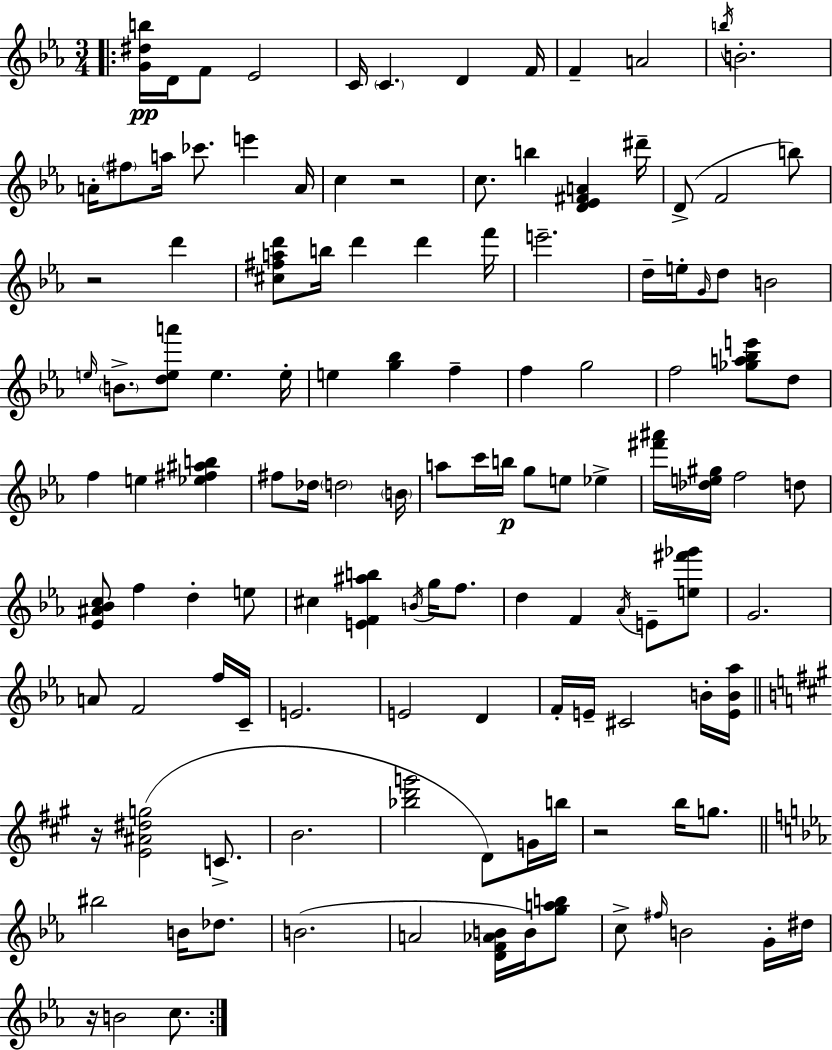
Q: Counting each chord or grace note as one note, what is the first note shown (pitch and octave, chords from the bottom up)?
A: [G4,D#5,B5]